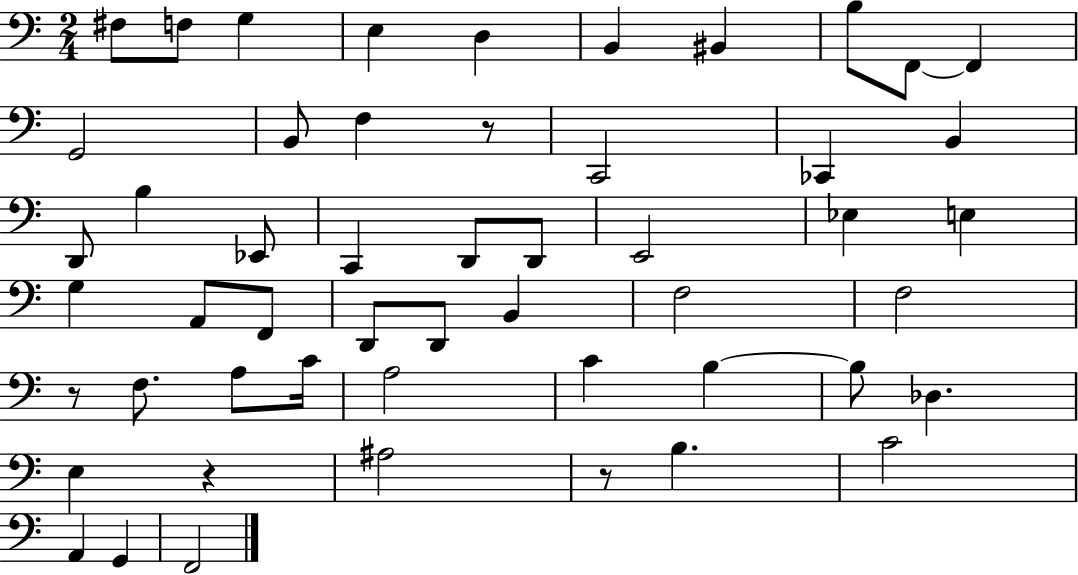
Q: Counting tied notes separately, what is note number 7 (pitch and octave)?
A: B#2